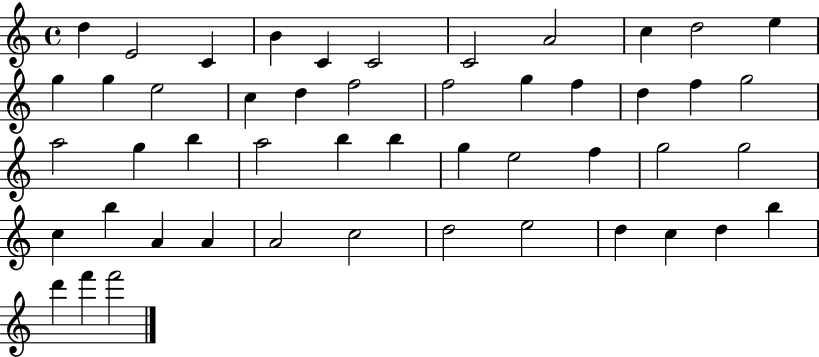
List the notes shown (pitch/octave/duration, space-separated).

D5/q E4/h C4/q B4/q C4/q C4/h C4/h A4/h C5/q D5/h E5/q G5/q G5/q E5/h C5/q D5/q F5/h F5/h G5/q F5/q D5/q F5/q G5/h A5/h G5/q B5/q A5/h B5/q B5/q G5/q E5/h F5/q G5/h G5/h C5/q B5/q A4/q A4/q A4/h C5/h D5/h E5/h D5/q C5/q D5/q B5/q D6/q F6/q F6/h